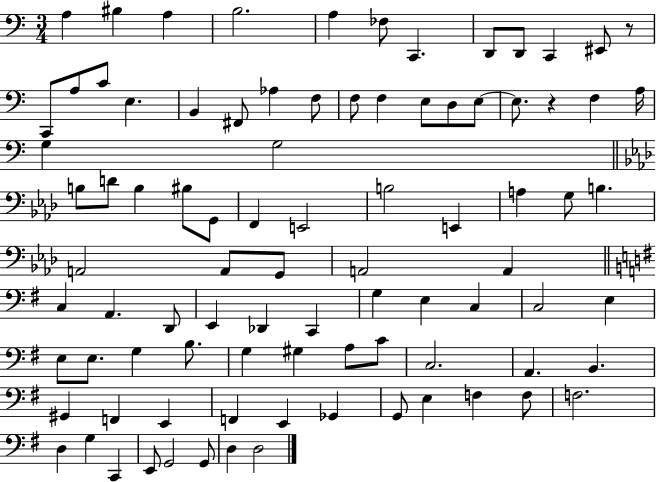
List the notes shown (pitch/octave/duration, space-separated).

A3/q B#3/q A3/q B3/h. A3/q Fb3/e C2/q. D2/e D2/e C2/q E#2/e R/e C2/e A3/e C4/e E3/q. B2/q F#2/e Ab3/q F3/e F3/e F3/q E3/e D3/e E3/e E3/e. R/q F3/q A3/s G3/q G3/h B3/e D4/e B3/q B#3/e G2/e F2/q E2/h B3/h E2/q A3/q G3/e B3/q. A2/h A2/e G2/e A2/h A2/q C3/q A2/q. D2/e E2/q Db2/q C2/q G3/q E3/q C3/q C3/h E3/q E3/e E3/e. G3/q B3/e. G3/q G#3/q A3/e C4/e C3/h. A2/q. B2/q. G#2/q F2/q E2/q F2/q E2/q Gb2/q G2/e E3/q F3/q F3/e F3/h. D3/q G3/q C2/q E2/e G2/h G2/e D3/q D3/h